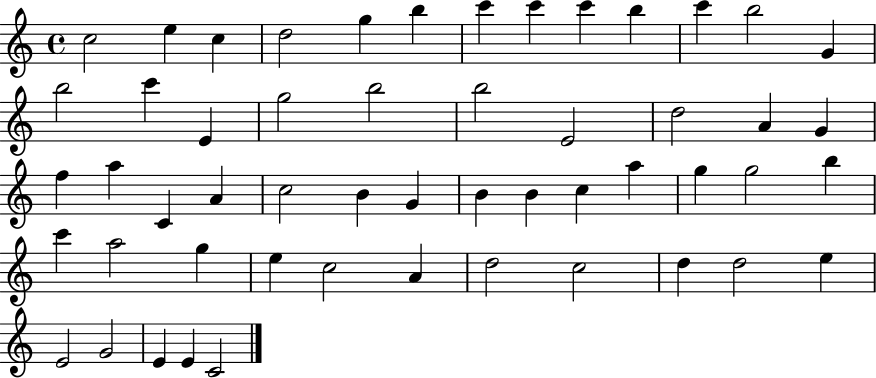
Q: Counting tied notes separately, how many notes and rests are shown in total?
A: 53